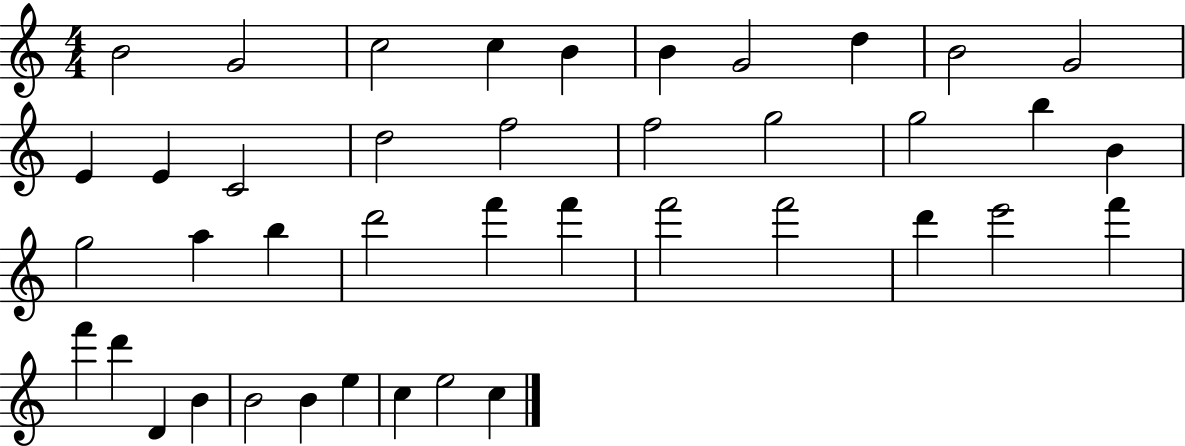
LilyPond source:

{
  \clef treble
  \numericTimeSignature
  \time 4/4
  \key c \major
  b'2 g'2 | c''2 c''4 b'4 | b'4 g'2 d''4 | b'2 g'2 | \break e'4 e'4 c'2 | d''2 f''2 | f''2 g''2 | g''2 b''4 b'4 | \break g''2 a''4 b''4 | d'''2 f'''4 f'''4 | f'''2 f'''2 | d'''4 e'''2 f'''4 | \break f'''4 d'''4 d'4 b'4 | b'2 b'4 e''4 | c''4 e''2 c''4 | \bar "|."
}